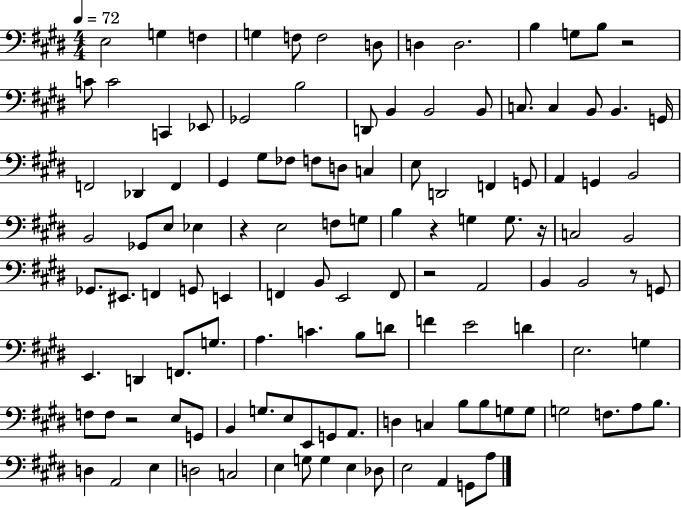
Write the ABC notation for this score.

X:1
T:
M:4/4
L:1/8
Q:1/4=72
K:E clef=bass
E,4 =G,2 =F,2 | =G,2 =F, =F,4 =D, | =D,2 =D,6 | B,2 =G, B, z4 |
=C =C4 =C,,2 _E,, | _G,,4 B,4 | =D,, B,,2 B,,4 B,, | =C,3/2 =C,2 B,, B,,3 =G,,/2 |
=F,,4 _D,,2 =F,,2 | G,,2 G, _F, =F, =D, =C,2 | E, =D,,4 =F,,2 =G,, | A,,2 =G,,2 B,,4 |
B,,4 _G,, E, _E,2 | z2 E,4 =F, =G, | B,2 z2 =G,2 =G,3/2 z/2 | =C,4 B,,4 |
_G,,3/2 ^E,,3/2 =F,,2 =G,, =E,,2 | =F,,2 B,, E,,4 =F,, | z4 A,,4 | B,,2 B,,4 z =G,, |
E,,3 =D,,2 =F,,3/2 =G,3/2 | A,3 =C3 B, =D | =F2 E4 =D2 | E,6 =G,2 |
=F, =F, z4 E, =G,, | B,,2 =G,3/2 E, E,, =G,, A,,3/2 | =D,2 =C,2 B, B, =G, =G, | =G,4 =F,3/2 A, B,3/2 |
=D,2 A,,4 E,2 | =D,4 =C,4 | E,2 =G, =G,2 E,2 _D, | E,4 A,,2 =G,, A, |]